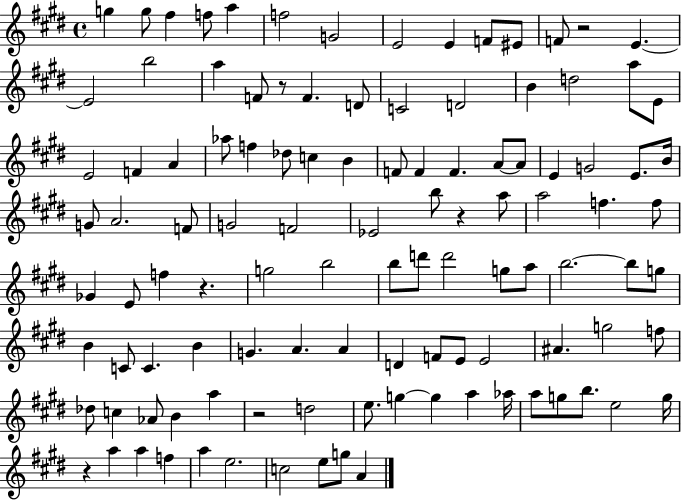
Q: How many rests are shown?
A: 6